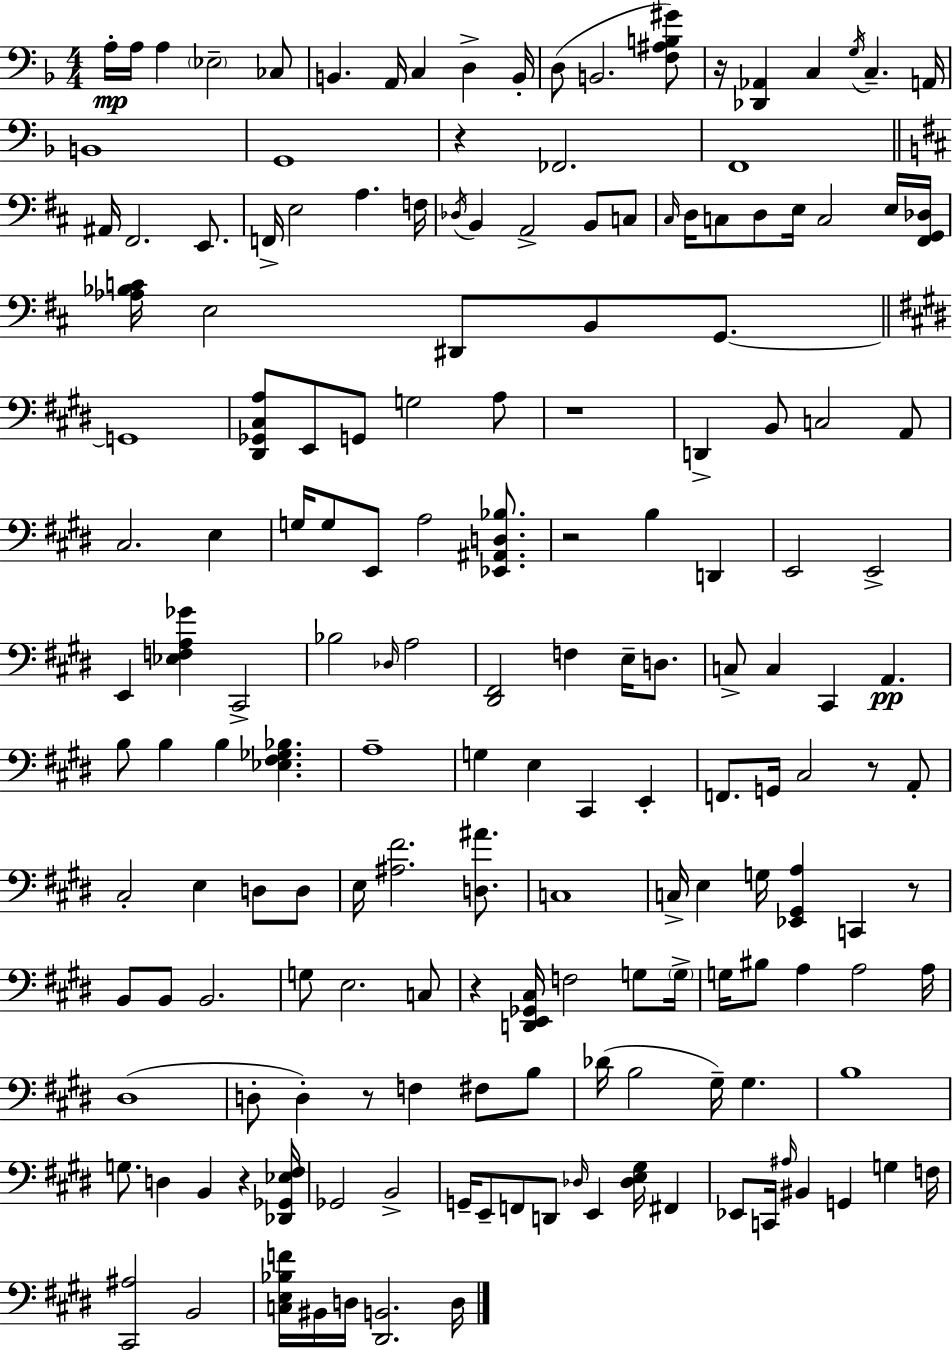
{
  \clef bass
  \numericTimeSignature
  \time 4/4
  \key d \minor
  a16-.\mp a16 a4 \parenthesize ees2-- ces8 | b,4. a,16 c4 d4-> b,16-. | d8( b,2. <f ais b gis'>8) | r16 <des, aes,>4 c4 \acciaccatura { g16 } c4.-- a,16 | \break b,1 | g,1 | r4 fes,2. | f,1 | \break \bar "||" \break \key d \major ais,16 fis,2. e,8. | f,16-> e2 a4. f16 | \acciaccatura { des16 } b,4 a,2-> b,8 c8 | \grace { cis16 } d16 c8 d8 e16 c2 e16 <fis, g, des>16 | \break <aes bes c'>16 e2 dis,8 b,8 g,8.~ | \bar "||" \break \key e \major g,1 | <dis, ges, cis a>8 e,8 g,8 g2 a8 | r1 | d,4-> b,8 c2 a,8 | \break cis2. e4 | g16 g8 e,8 a2 <ees, ais, d bes>8. | r2 b4 d,4 | e,2 e,2-> | \break e,4 <ees f a ges'>4 cis,2-> | bes2 \grace { des16 } a2 | <dis, fis,>2 f4 e16-- d8. | c8-> c4 cis,4 a,4.\pp | \break b8 b4 b4 <ees fis ges bes>4. | a1-- | g4 e4 cis,4 e,4-. | f,8. g,16 cis2 r8 a,8-. | \break cis2-. e4 d8 d8 | e16 <ais fis'>2. <d ais'>8. | c1 | c16-> e4 g16 <ees, gis, a>4 c,4 r8 | \break b,8 b,8 b,2. | g8 e2. c8 | r4 <d, e, ges, cis>16 f2 g8 \parenthesize g16-> | g16 bis8 a4 a2 a16 | \break dis1( | d8-. d4-.) r8 f4 fis8 b8 | des'16( b2 gis16--) gis4. | b1 | \break g8. d4 b,4 r4 <des, ges, ees fis>16 | ges,2 b,2-> | g,16-- e,8-- f,8 d,8 \grace { des16 } e,4 <des e gis>16 fis,4 | ees,8 c,16 \grace { ais16 } bis,4 g,4 g4 f16 | \break <cis, ais>2 b,2 | <c e bes f'>16 bis,16 d16 <dis, b,>2. d16 | \bar "|."
}